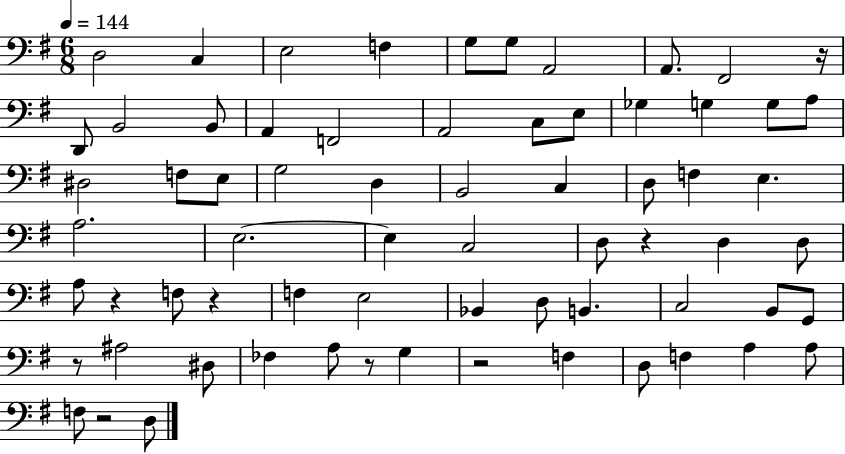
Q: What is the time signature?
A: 6/8